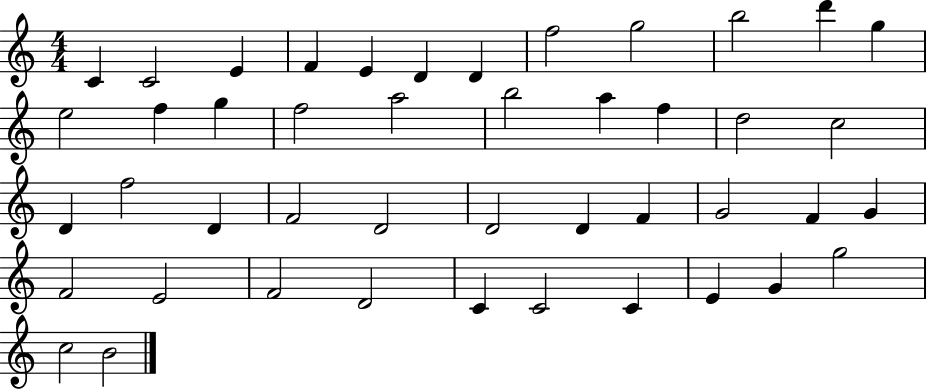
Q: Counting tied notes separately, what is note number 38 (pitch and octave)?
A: C4